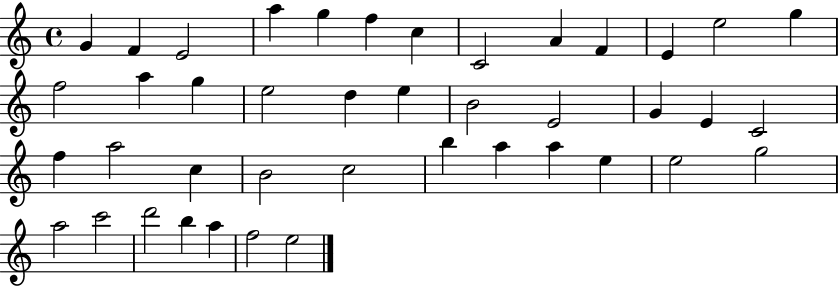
X:1
T:
M:C
L:1/8
K:C
G2 F2 E4 | a2 g2 f2 c2 | C4 A2 F2 | E2 e4 g2 |
f4 a2 g2 | e4 d2 e2 | B4 E4 | G2 E2 C4 |
f2 a4 c2 | B4 c4 | b2 a2 a2 e2 | e4 g4 |
a4 c'4 | d'4 b2 a2 | f4 e4 |]